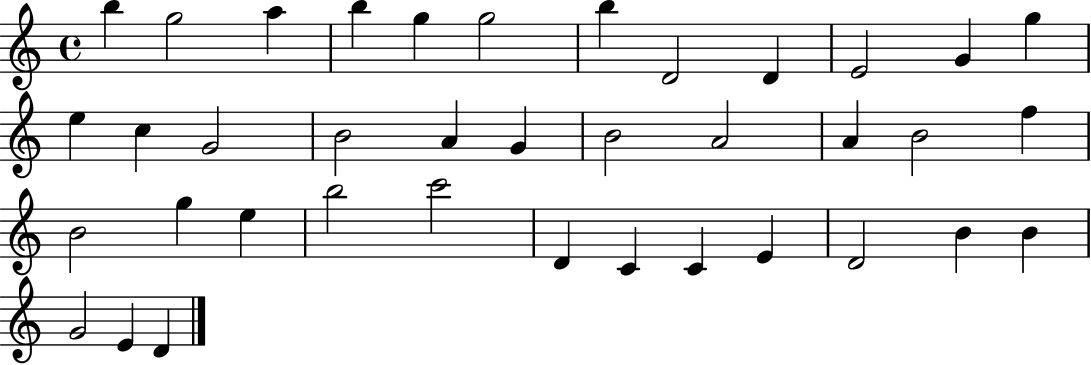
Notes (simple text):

B5/q G5/h A5/q B5/q G5/q G5/h B5/q D4/h D4/q E4/h G4/q G5/q E5/q C5/q G4/h B4/h A4/q G4/q B4/h A4/h A4/q B4/h F5/q B4/h G5/q E5/q B5/h C6/h D4/q C4/q C4/q E4/q D4/h B4/q B4/q G4/h E4/q D4/q